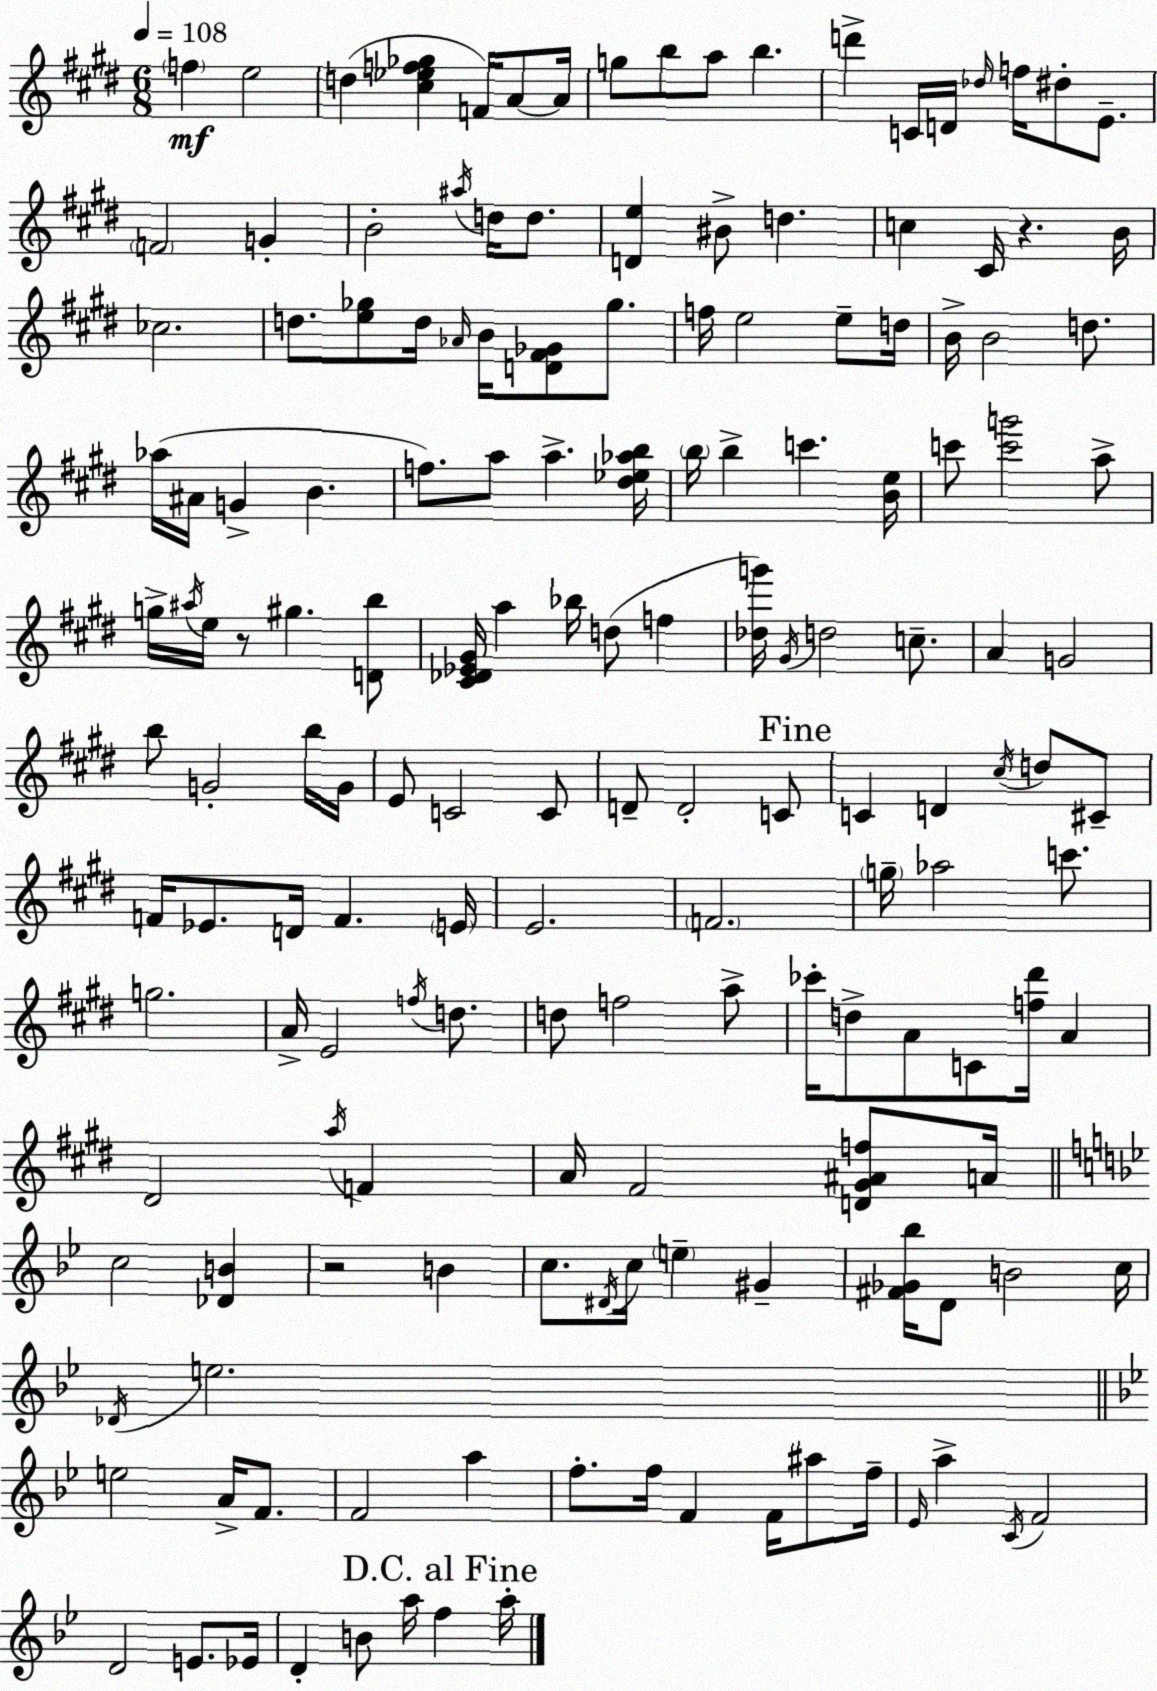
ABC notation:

X:1
T:
M:6/8
L:1/8
Q:1/4=108
K:E
!mf!=f2 e4 | (=d2 [c_e=f_g]2 =F/2) A- A/2 | =g b a b3 | !accent!=d'2 =C/2 =D/2 {_d/2} =f/2 .^d !tenuto!E3/2 |
=F4 .=G2 | .B4 {/^a/2} =d/2 =d3/2 | [=De]2 !accent!^B =d3 | =c2 ^C/2 z3 B/2 |
_c6 | =d3/2 [e_g] =d/2 {_A/2} B/2 [=DF_G] _g3/2 | =f/2 e4 !tenuto!e =d/2 | !accent!B/2 B4 =d3/2 |
(_a/2 ^A/2 !accent!=G2 B3 | =f3/2) a !accent!a3 [d_e_ab]/2 | b/2 !accent!b2 =c'3 [Be]/2 | =c' [=c'=g']4 !accent!a |
!accent!=g/2 {/^a/2} e/2 z ^g3 [=Db] | [C_D_EG]/2 a2 _b/2 (=d =f2 | [_d=g']/2) {/^G/2} =d4 !tenuto!=c3/2 | A2 =G4 |
b .=G4 b/2 =G/2 | E =C4 =C | !tenuto!=D .=D4 =C "^Fine"| =C2 =D2 {/^c/2} =d !tenuto!^C |
=F/2 _E3/2 =D/2 =F3 =E/2 | E6 | =F6 | !tenuto!=g/2 _a4 =c'3/2 |
=g6 | !accent!A/2 E4 {/=f/2} =d3/2 | =d =f4 !accent!a | ._c'/2 !accent!=d A =C [=f^d']/2 A2 |
D4 {/a/2} =F2 | A/2 F4 [=DG^A=f] =A/2 ||
K:Bb
c4 [_D=B]2 | z4 =B2 | c3/2 {/^D/2} c/2 !tenuto!=e2 !tenuto!^G2 | [^F_Gb]/2 D =B4 c/2 |
{/_D/2} =e6 ||
K:Gm
=e4 !accent!A/2 F3/2 | F4 a2 | .f3/2 f/2 F2 F/2 ^a !tenuto!f/2 | {E/2} !accent!a2 {/C/2} F4 |
D4 =E3/2 _E/2 | .D2 =B a/2 f2 .a/2 "^D.C. al Fine"|]